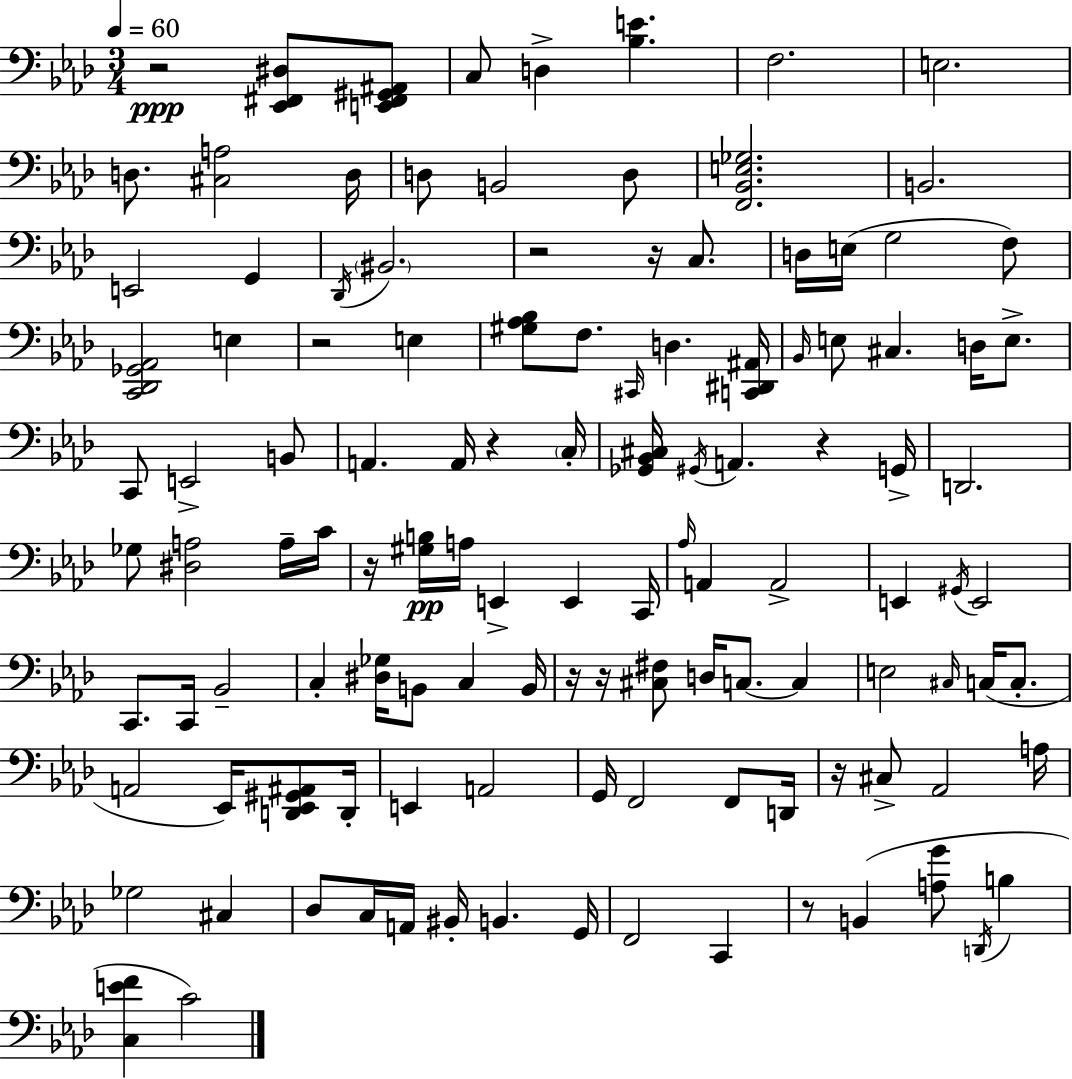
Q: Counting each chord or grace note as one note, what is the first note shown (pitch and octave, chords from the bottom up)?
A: [Eb2,F#2,D#3]